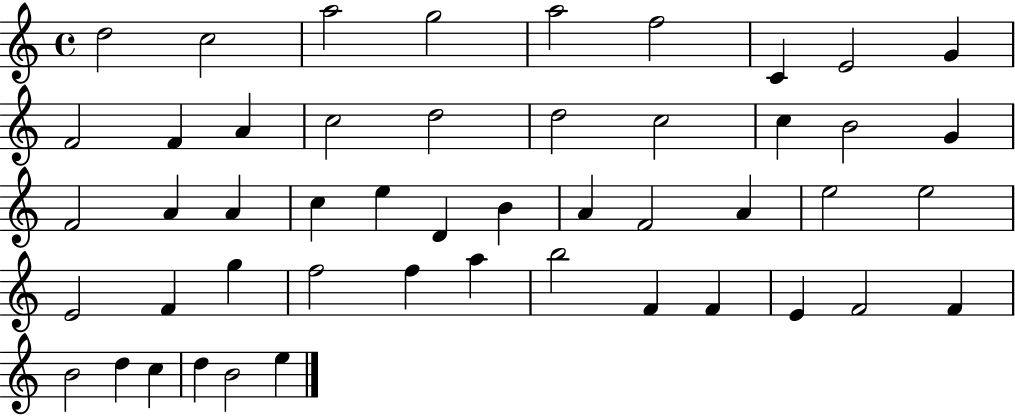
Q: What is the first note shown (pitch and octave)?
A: D5